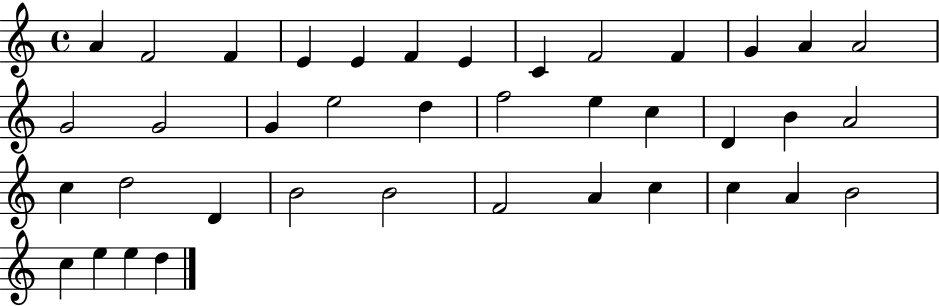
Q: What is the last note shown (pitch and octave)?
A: D5